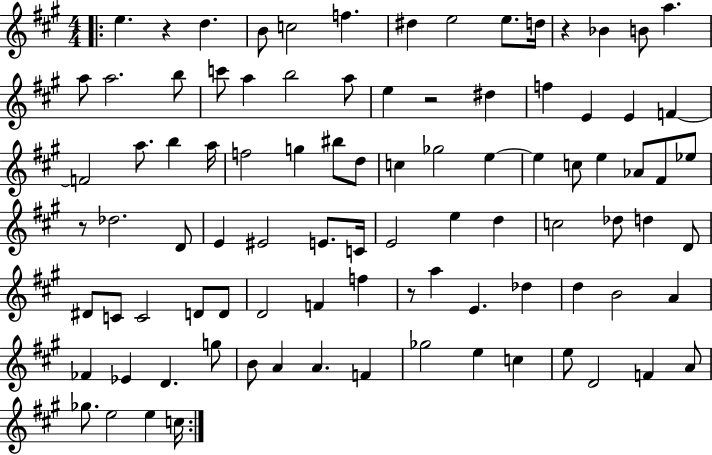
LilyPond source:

{
  \clef treble
  \numericTimeSignature
  \time 4/4
  \key a \major
  \repeat volta 2 { \bar ".|:" e''4. r4 d''4. | b'8 c''2 f''4. | dis''4 e''2 e''8. d''16 | r4 bes'4 b'8 a''4. | \break a''8 a''2. b''8 | c'''8 a''4 b''2 a''8 | e''4 r2 dis''4 | f''4 e'4 e'4 f'4~ | \break f'2 a''8. b''4 a''16 | f''2 g''4 bis''8 d''8 | c''4 ges''2 e''4~ | e''4 c''8 e''4 aes'8 fis'8 ees''8 | \break r8 des''2. d'8 | e'4 eis'2 e'8. c'16 | e'2 e''4 d''4 | c''2 des''8 d''4 d'8 | \break dis'8 c'8 c'2 d'8 d'8 | d'2 f'4 f''4 | r8 a''4 e'4. des''4 | d''4 b'2 a'4 | \break fes'4 ees'4 d'4. g''8 | b'8 a'4 a'4. f'4 | ges''2 e''4 c''4 | e''8 d'2 f'4 a'8 | \break ges''8. e''2 e''4 c''16 | }
}